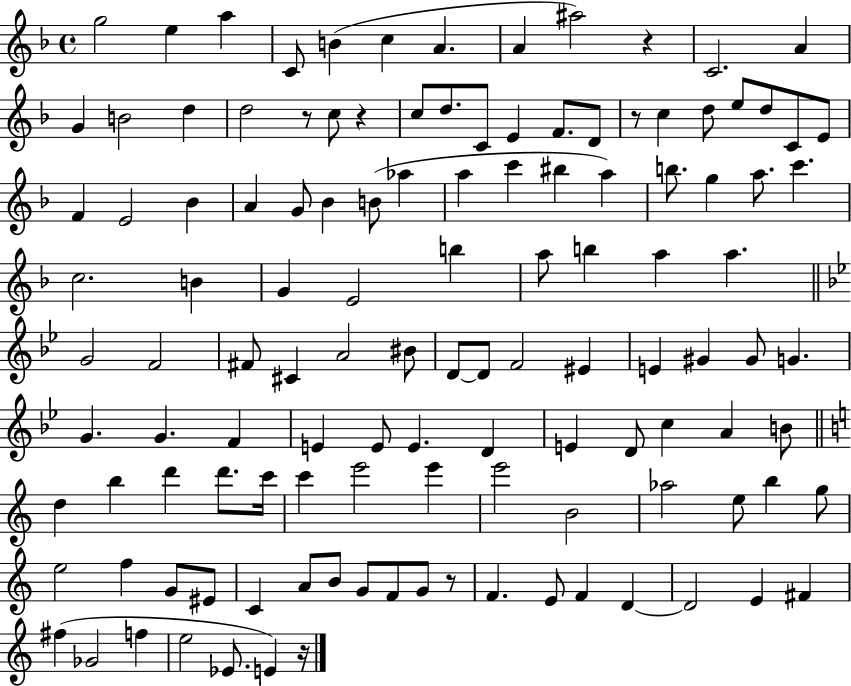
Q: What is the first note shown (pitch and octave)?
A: G5